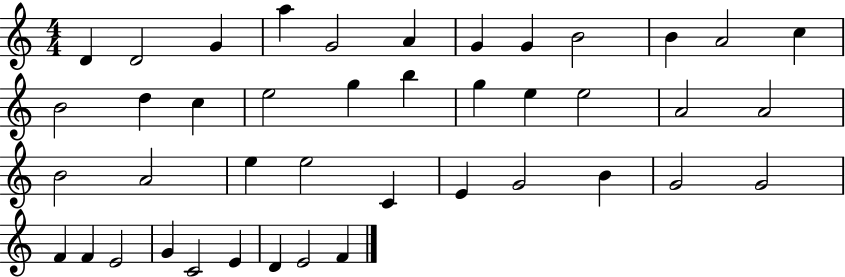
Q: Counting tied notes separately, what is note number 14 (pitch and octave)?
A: D5